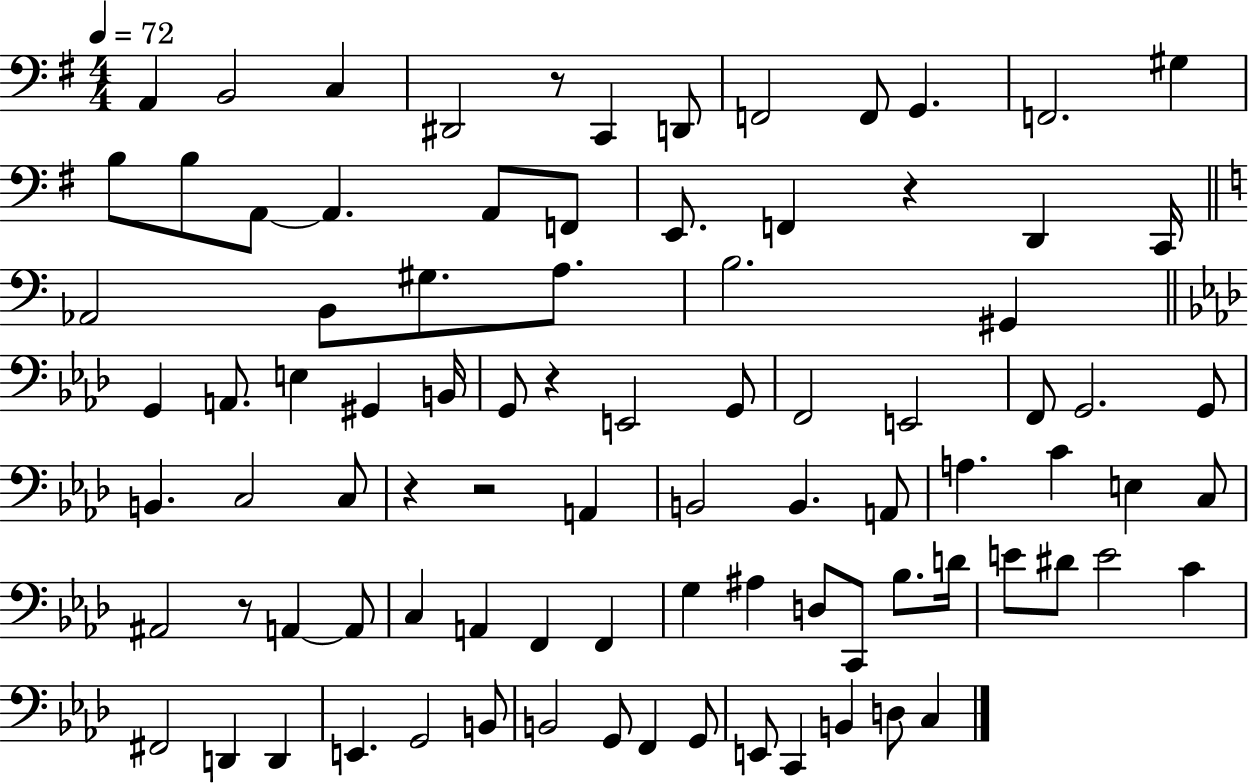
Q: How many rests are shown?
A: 6